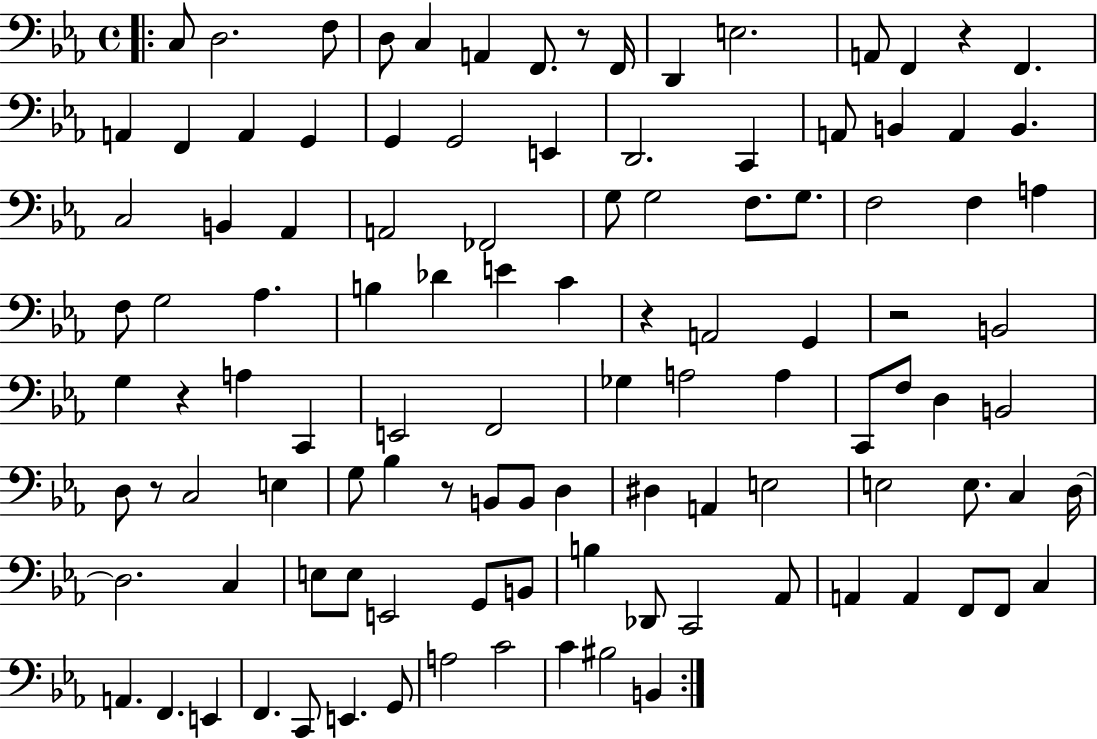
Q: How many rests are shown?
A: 7